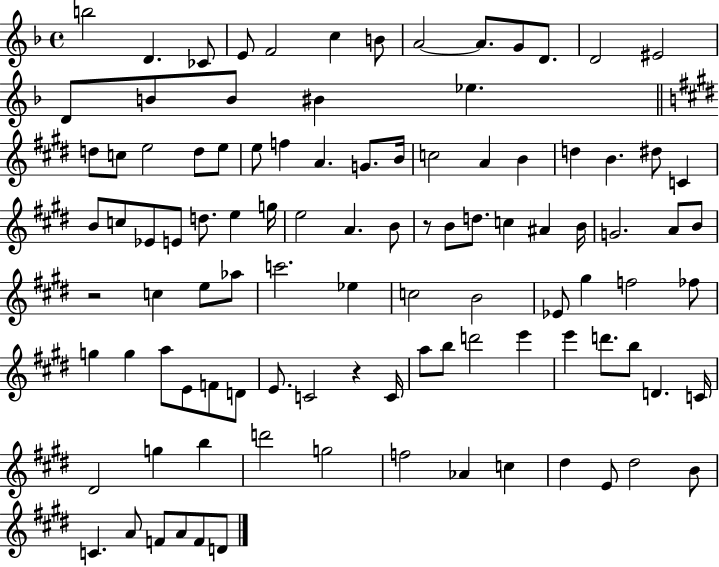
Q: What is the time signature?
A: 4/4